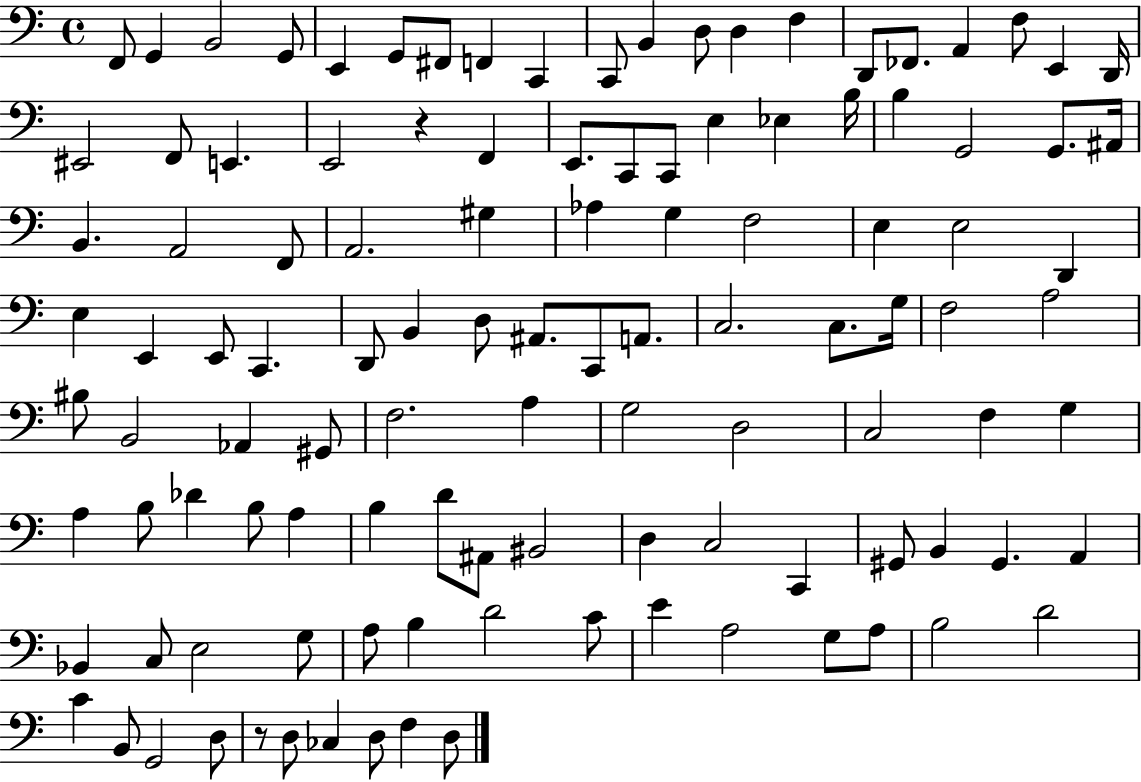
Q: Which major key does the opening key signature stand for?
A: C major